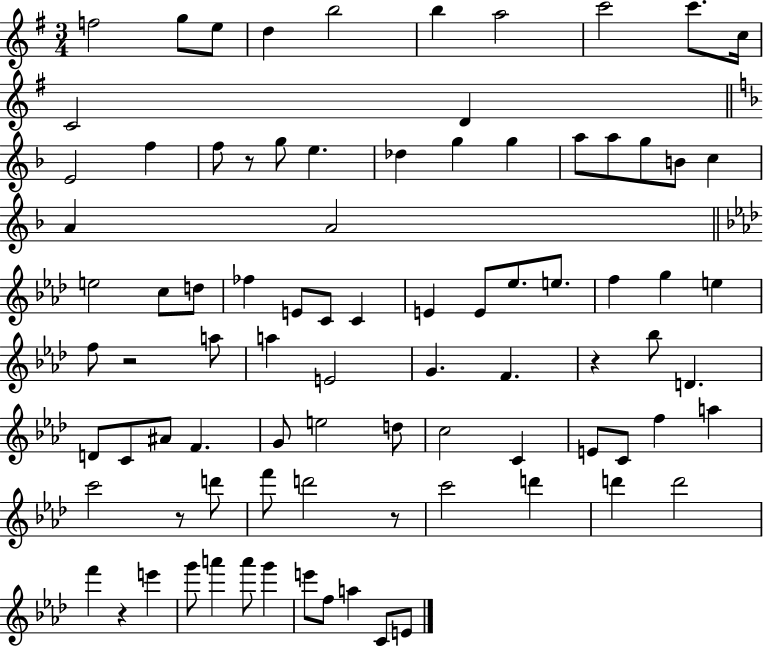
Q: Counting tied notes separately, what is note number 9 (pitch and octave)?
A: C6